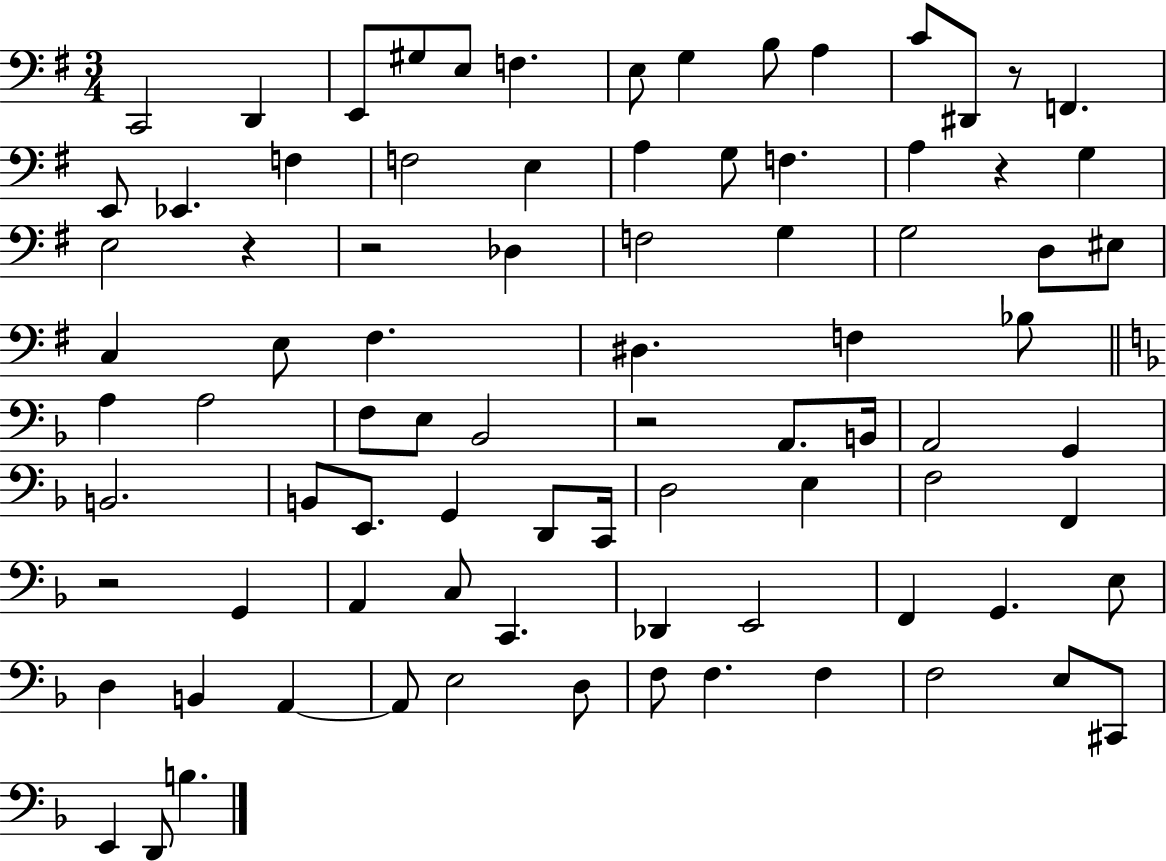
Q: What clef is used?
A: bass